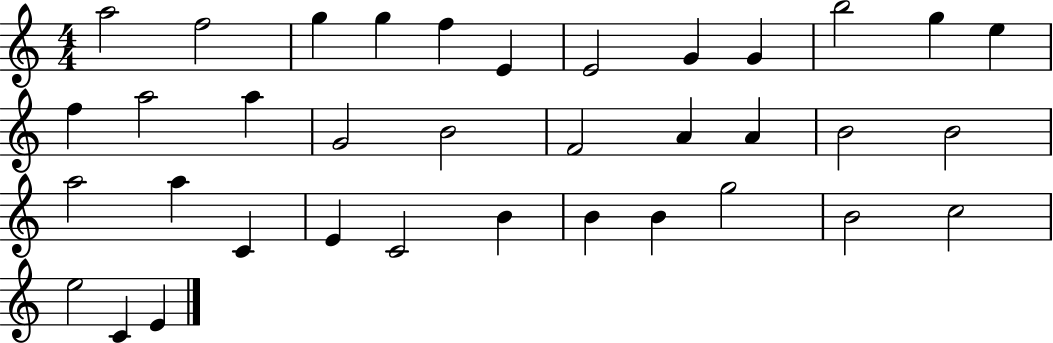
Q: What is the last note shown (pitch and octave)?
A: E4